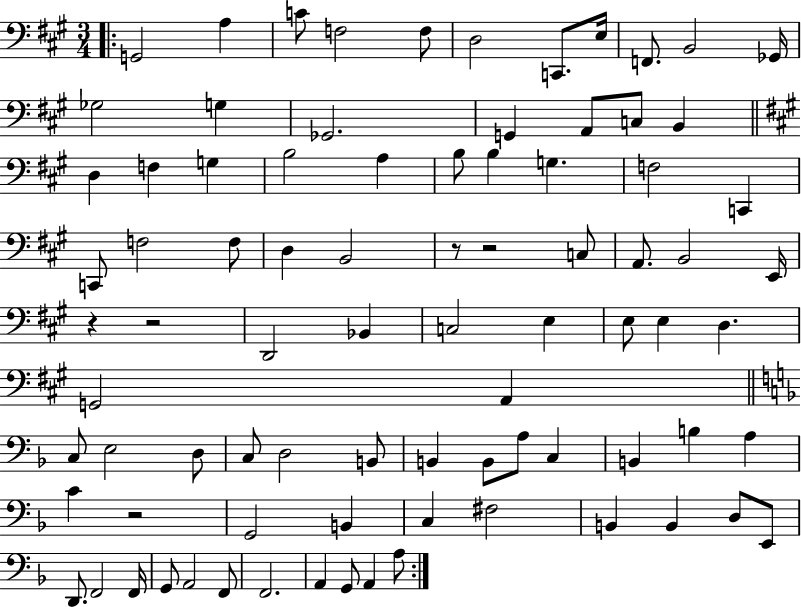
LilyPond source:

{
  \clef bass
  \numericTimeSignature
  \time 3/4
  \key a \major
  \repeat volta 2 { \bar ".|:" g,2 a4 | c'8 f2 f8 | d2 c,8. e16 | f,8. b,2 ges,16 | \break ges2 g4 | ges,2. | g,4 a,8 c8 b,4 | \bar "||" \break \key a \major d4 f4 g4 | b2 a4 | b8 b4 g4. | f2 c,4 | \break c,8 f2 f8 | d4 b,2 | r8 r2 c8 | a,8. b,2 e,16 | \break r4 r2 | d,2 bes,4 | c2 e4 | e8 e4 d4. | \break g,2 a,4 | \bar "||" \break \key f \major c8 e2 d8 | c8 d2 b,8 | b,4 b,8 a8 c4 | b,4 b4 a4 | \break c'4 r2 | g,2 b,4 | c4 fis2 | b,4 b,4 d8 e,8 | \break d,8. f,2 f,16 | g,8 a,2 f,8 | f,2. | a,4 g,8 a,4 a8 | \break }
}